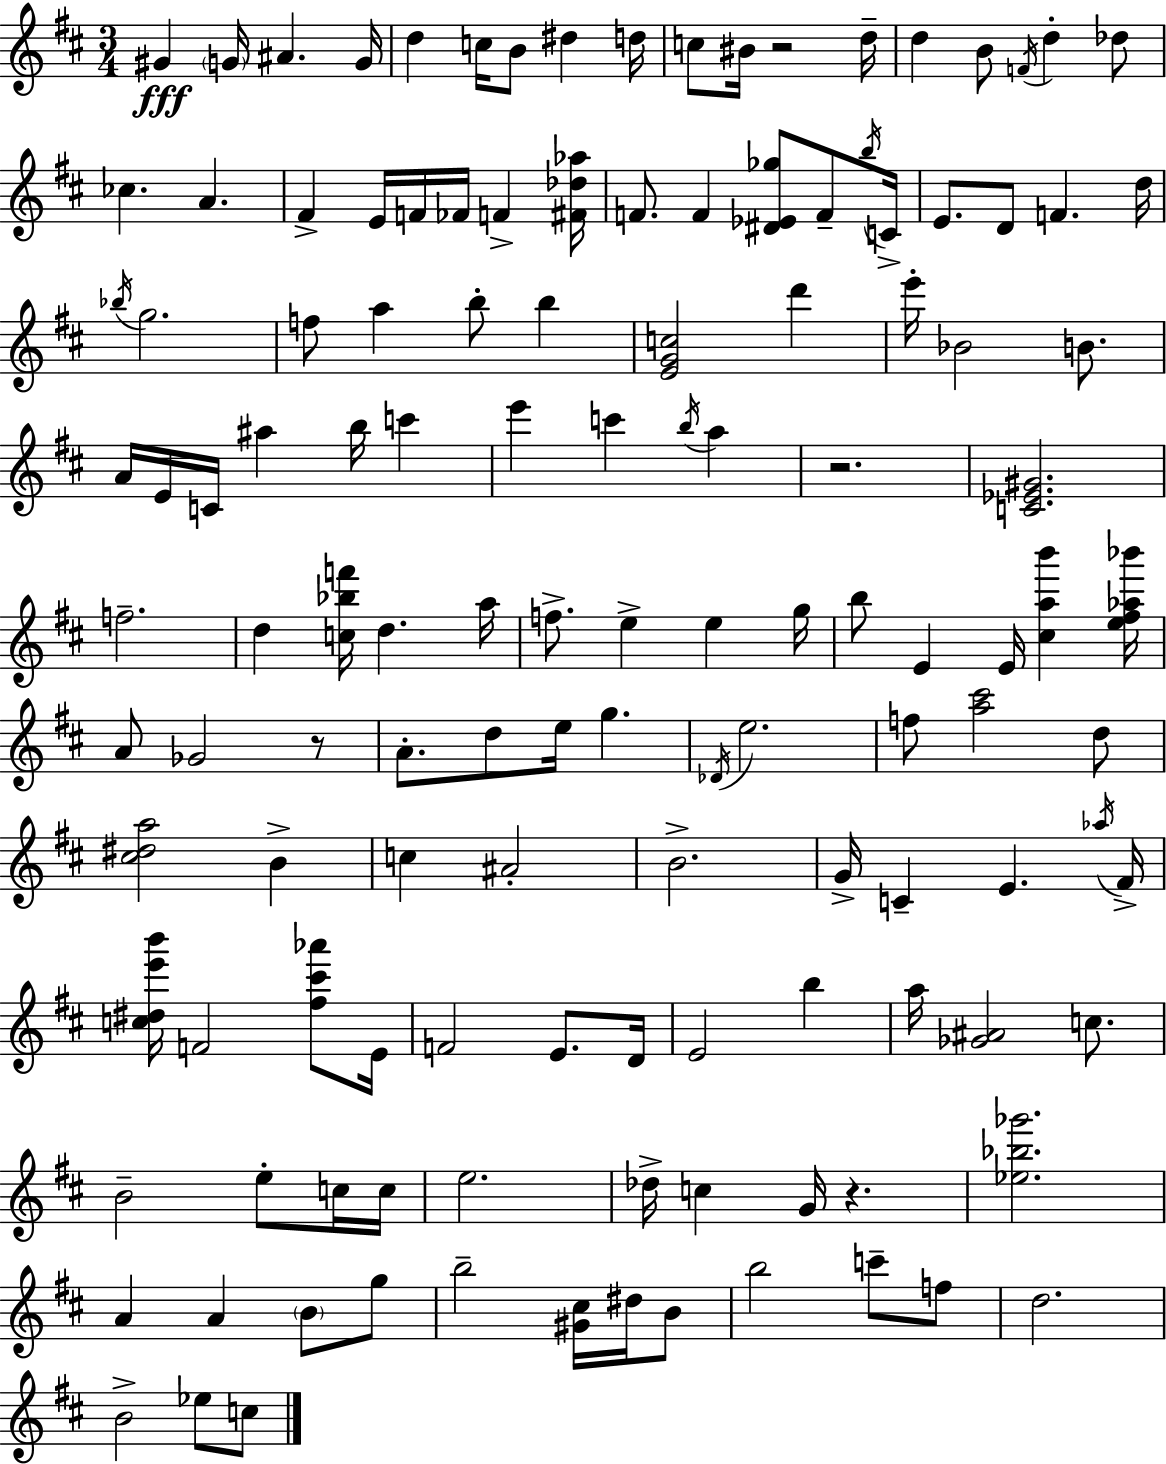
X:1
T:
M:3/4
L:1/8
K:D
!fff!^G2 =G/2 ^A3 =G/2 | d2 =c/2 B ^d2 =d/2 | =c ^B/2 z4 !tenuto!d/2 | d2 B {/=F/2} .d2 _d |
_c3 A3 | !accent!F2 E/2 =F/2 _F/2 !accent!=F2 [^F_d_a]/2 | =F3/2 =F2 [^D_E_g] !tenuto!=F {/b/2} !accent!=C/2 | E3/2 D =F3 d/2 |
{/_b/2} g6 | =f a2 .b b2 | [EG=c]4 d'2 | .e'/2 _B4 =B3/2 |
A/2 E/2 =C/2 ^a2 b/2 =c'2 | e'2 =c'2 {/b/2} a2 | z6 | [=C_E^G]6 |
!tenuto!=f6 | d2 [=c_b=f']/2 d3 a/2 | !accent!=f3/2 !accent!e2 e2 g/2 | b E2 E/2 [cab']2 [ef_a_b']/2 |
A _G4 z | .A3/2 d e/2 g3 | {/_D/2} e6 | =f [ac']4 d |
[c^da]4 !accent!B2 | =c2 .^A4 | !accent!B6 | !accent!G/2 !tenuto!=C2 E3 {/_a/2} !accent!F/2 |
[=c^de'b']/2 =F4 [^f^c'_a'] E/2 | =F4 E3/2 D/2 | E4 b2 | a/2 [_G^A]4 =c3/2 |
!tenuto!B4 .e =c/2 =c/2 | e6 | !accent!_d/2 =c2 G/2 z3 | [_e_b_g']6 |
A2 A2 B g | !tenuto!b4 [^Gc]/2 ^d/2 B | b4 !tenuto!=c' =f | d6 |
!accent!B4 _e =c |]